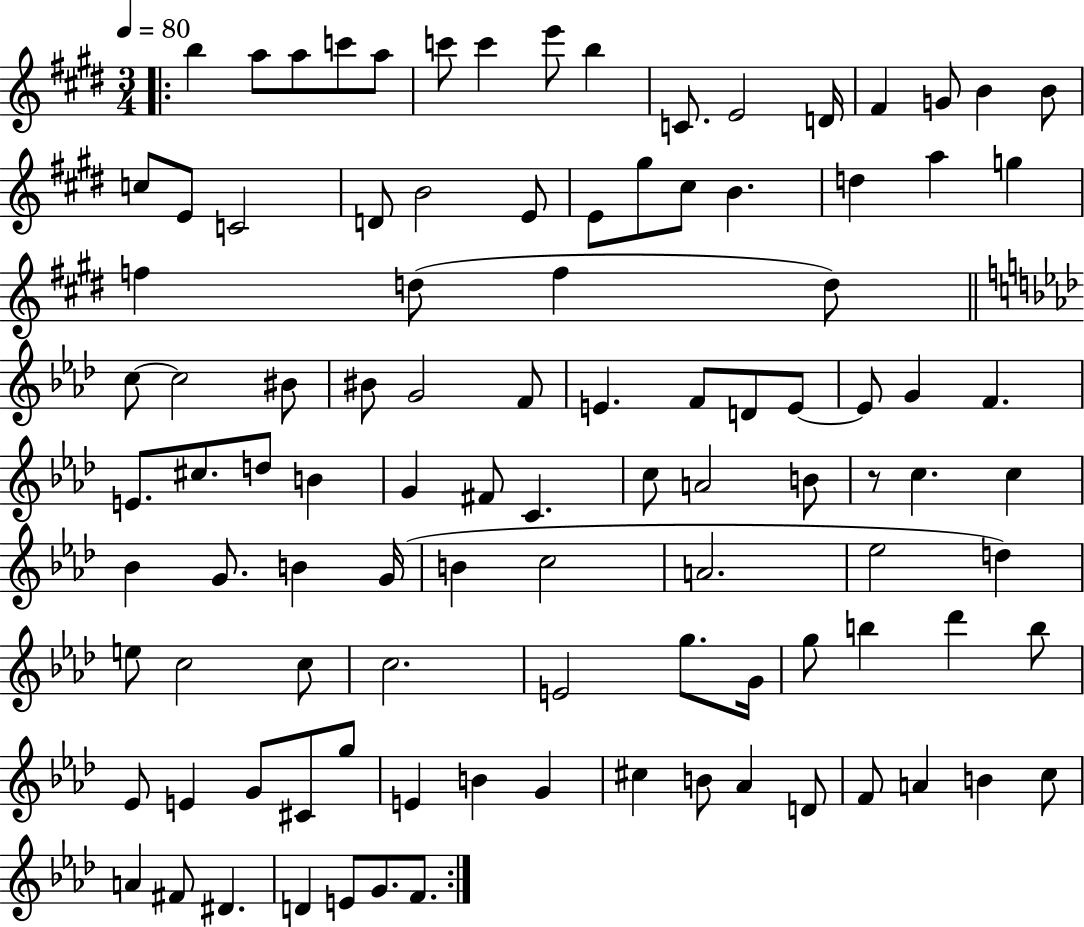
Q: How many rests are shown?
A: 1